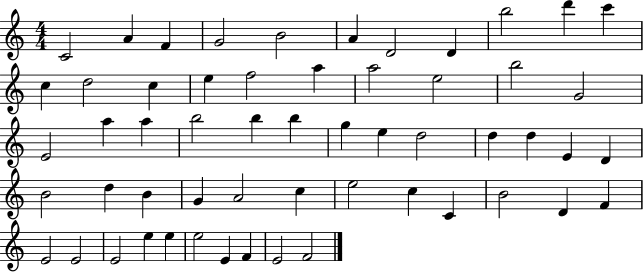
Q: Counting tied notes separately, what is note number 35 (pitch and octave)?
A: B4